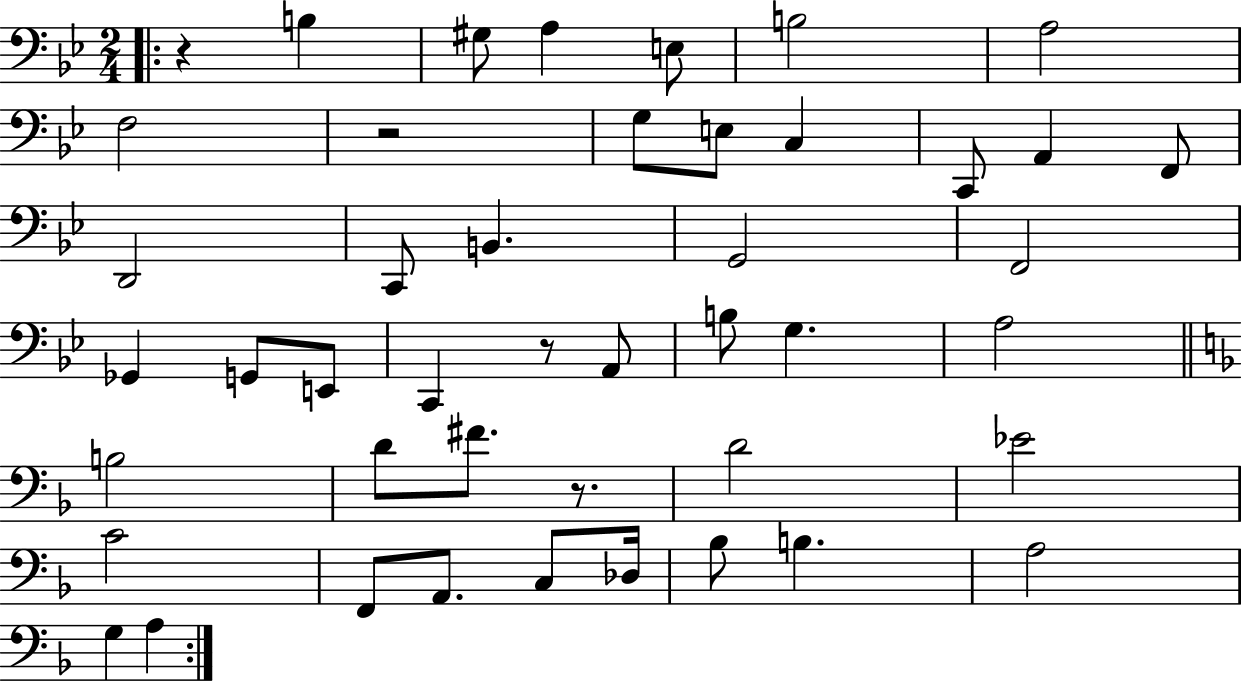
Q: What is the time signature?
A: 2/4